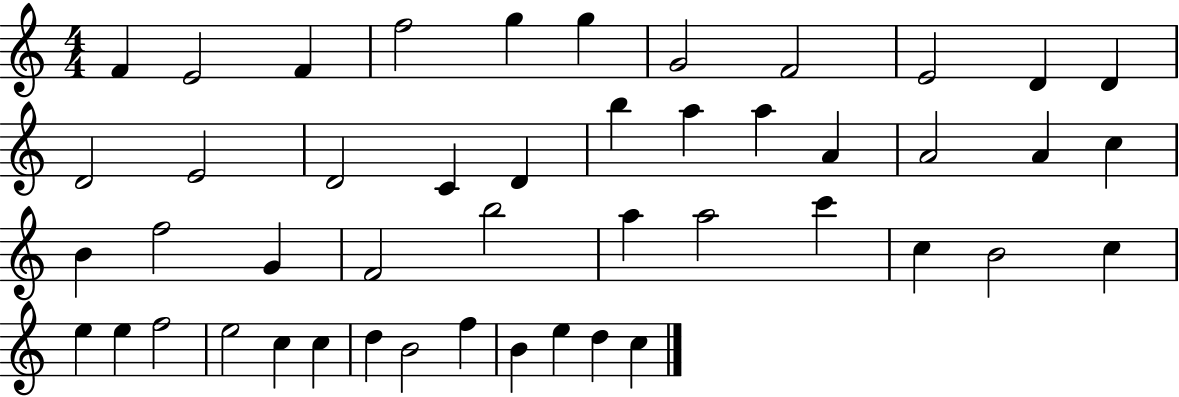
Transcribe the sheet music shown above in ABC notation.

X:1
T:
M:4/4
L:1/8
K:C
F2 E4 F2 | f4 g2 g2 | G4 F4 | E4 D2 D2 |
D4 E4 | D4 C2 D2 | b2 a2 a2 A2 | A4 A2 c2 |
B2 f4 G2 | F4 b4 | a2 a4 c'2 | c2 B4 c2 |
e2 e2 f4 | e4 c2 c2 | d2 B4 f2 | B2 e2 d2 c2 |]